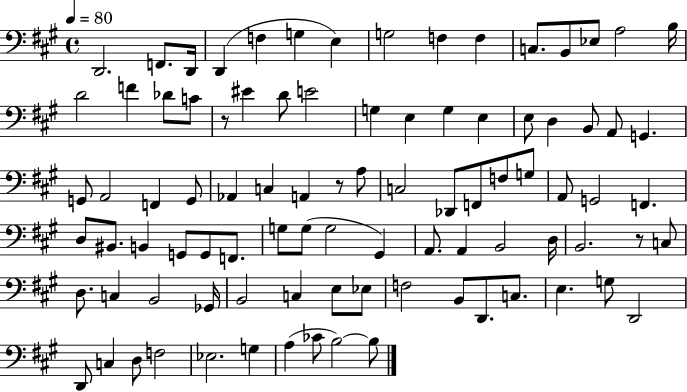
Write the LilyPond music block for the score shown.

{
  \clef bass
  \time 4/4
  \defaultTimeSignature
  \key a \major
  \tempo 4 = 80
  d,2. f,8. d,16 | d,4( f4 g4 e4) | g2 f4 f4 | c8. b,8 ees8 a2 b16 | \break d'2 f'4 des'8 c'8 | r8 eis'4 d'8 e'2 | g4 e4 g4 e4 | e8 d4 b,8 a,8 g,4. | \break g,8 a,2 f,4 g,8 | aes,4 c4 a,4 r8 a8 | c2 des,8 f,8 f8 g8 | a,8 g,2 f,4. | \break d8 bis,8. b,4 g,8 g,8 f,8. | g8 g8( g2 gis,4) | a,8. a,4 b,2 d16 | b,2. r8 c8 | \break d8. c4 b,2 ges,16 | b,2 c4 e8 ees8 | f2 b,8 d,8. c8. | e4. g8 d,2 | \break d,8 c4 d8 f2 | ees2. g4 | a4( ces'8 b2~) b8 | \bar "|."
}